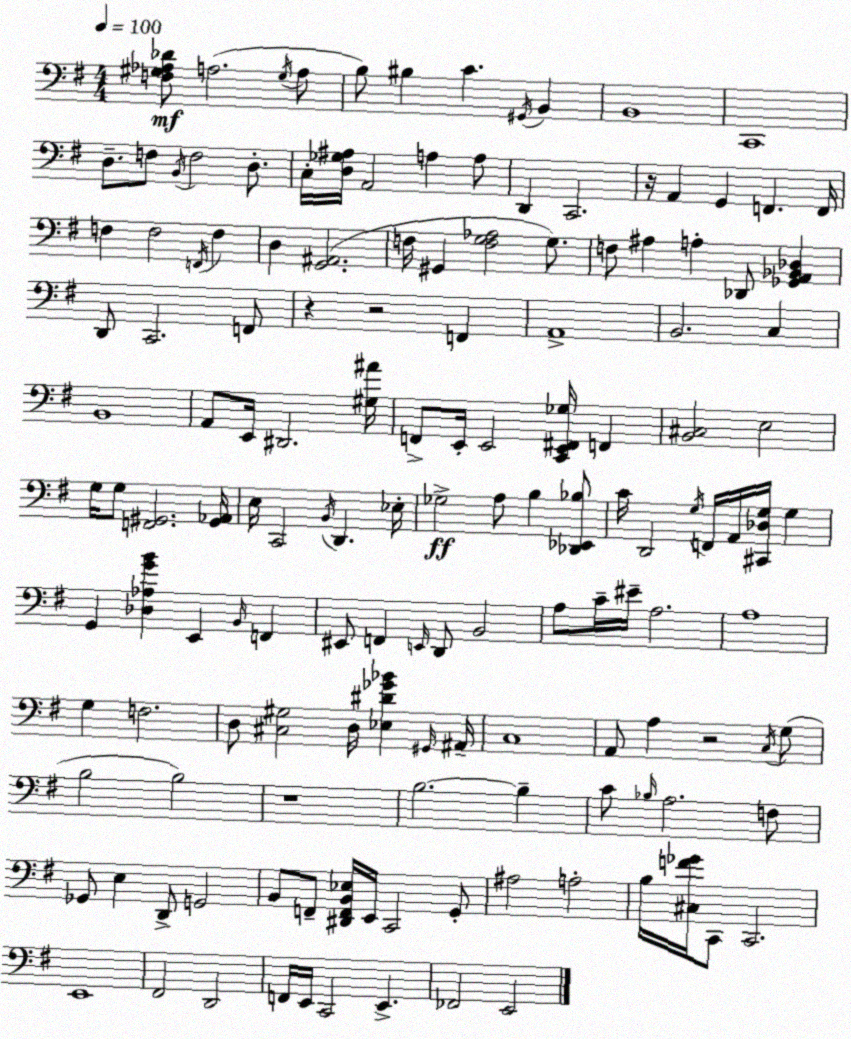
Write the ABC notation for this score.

X:1
T:
M:4/4
L:1/8
Q:1/4=100
K:G clef=bass
!mf![=F,^G,_A,_D] (=A,6 {/^G,/2} =A, | B,) ^B,2 C3 {/^G,,/2} =B,,2 | B,,8 | C,,8 |
!tenuto!D,3/2 =F, {/B,,/2} =F,4 .D,3/2 | .C,/2 [D,_G,^A,]/2 =A,,4 =A,2 =A, | D,,2 C,,6 | z/2 A,,2 G,,2 =F,,3 =F,,/2 |
=F,2 =F,4 {/=F,,/2} =F,2 | D,2 ([G,,^A,,]6 | =F,/2 ^G,,2 [=F,=G,_A,]4 =G,3/2) | =F, ^A,2 .=A,2 _D,, [_G,,=A,,_B,,_D,]2 |
D,, C,,6 =F,, | z2 z4 =F,,2 | !accent!A,,8 | B,,6 C,2 |
B,,8 | A,, E,,/2 ^D,,6 [^G,^A]/2 | !accent!=F,, .E,,/2 E,,4 [C,,E,,^F,,_G,]/2 =F,,2 | [B,,^C,]4 E,4 |
G,/2 G, [=F,,^G,,]6 [^G,,_A,,]/2 | E,/2 C,,4 {/B,,/2} D,,3 ._E,/2 | !ff!!accent!_G,4 A, B,2 [_D,,_E,,_B,] | C/2 D,,4 {/G,/2} =F,,/2 A,,/2 [^C,,_D,G,]/2 G,2 |
G,,2 [_D,_A,GB]2 E,,2 {B,,/2} =F,,2 | ^E,, =F,,2 {=E,,/2} D,, B,,4 | A, !tenuto!C/2 !tenuto!^E/2 A,6 | A,8 |
G,2 =F,6 | D, [^C,^G,]4 D,/2 [_E,^D_G_B]2 {^G,,/2} !tenuto!^A,,/2 | C,8 | A,, A,2 z4 {/C,/2} (G, |
B,4 B,4) | z8 | B,6- !tenuto!B,2 | C {_B,/2} A,6 =F, |
_G,, E,2 !accent!D,, =G,,4 | B,, !tenuto!=F,, [^D,,=F,,B,,_E,]/2 =E,,/2 C,,4 .G,, | ^A,4 .=A,4 | B,/2 [^C,=F_G]/2 =C,, =C,,6 |
E,,8 | F,,4 D,,4 | =F,,/2 E,,/2 C,,4 !accent!E,,3 | _F,,4 E,,4 |]